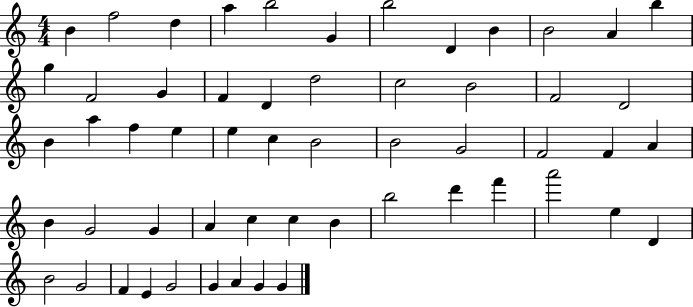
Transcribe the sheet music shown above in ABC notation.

X:1
T:
M:4/4
L:1/8
K:C
B2 f4 d2 | a2 b4 G2 | b4 D2 B2 | B4 A2 b2 |
g2 F4 G2 | F2 D2 d4 | c4 B4 | F4 D4 |
B2 a2 f2 e2 | e2 c2 B4 | B4 G4 | F4 F2 A2 |
B2 G4 G2 | A2 c2 c2 B2 | b4 d'2 f'2 | a'4 e2 D2 |
B4 G4 | F2 E2 G4 | G2 A2 G2 G2 |]